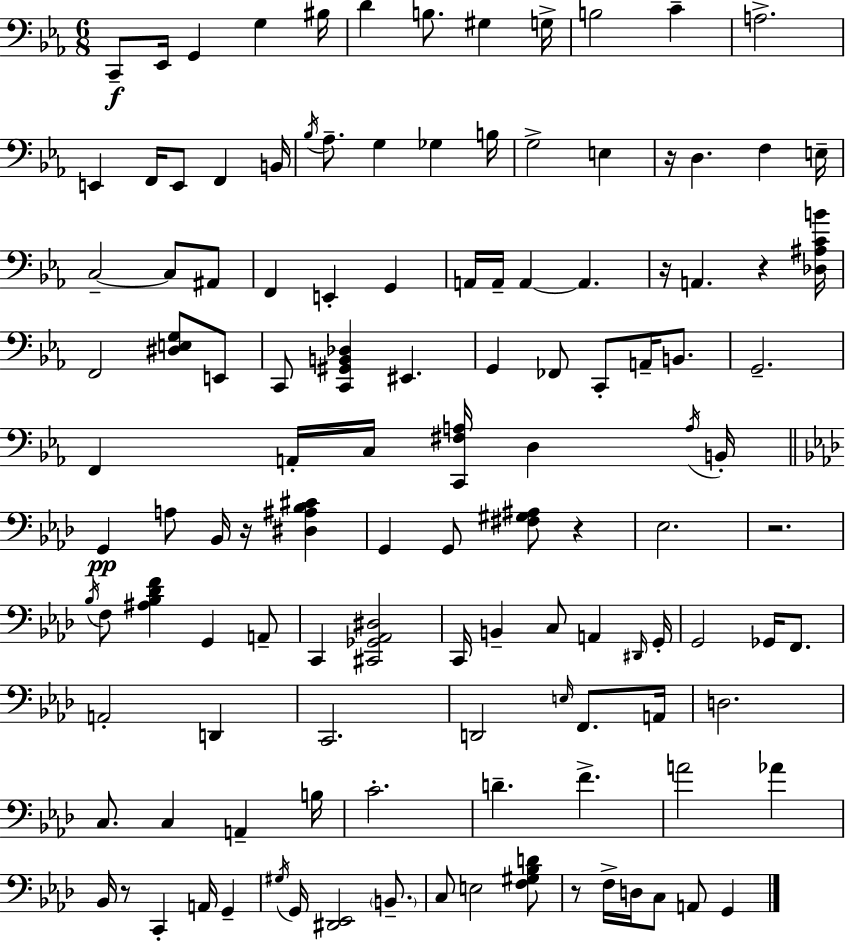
{
  \clef bass
  \numericTimeSignature
  \time 6/8
  \key c \minor
  c,8--\f ees,16 g,4 g4 bis16 | d'4 b8. gis4 g16-> | b2 c'4-- | a2.-> | \break e,4 f,16 e,8 f,4 b,16 | \acciaccatura { bes16 } aes8.-- g4 ges4 b16 | g2-> e4 | r16 d4. f4 e16-- | \break c2--~ c8 ais,8 | f,4 e,4-. g,4 | a,16 a,16-- a,4~ a,4. | r16 a,4. r4 <des ais c' b'>16 | \break f,2 <dis e g>8 e,8 | c,8 <c, gis, b, des>4 eis,4. | g,4 fes,8 c,8-. a,16-- b,8. | g,2.-- | \break f,4 a,16-. c16 <c, fis a>16 d4 \acciaccatura { a16 } b,16-. | \bar "||" \break \key aes \major g,4\pp a8 bes,16 r16 <dis ais bes cis'>4 | g,4 g,8 <fis gis ais>8 r4 | ees2. | r2. | \break \acciaccatura { bes16 } f8 <ais bes des' f'>4 g,4 a,8-- | c,4 <cis, ges, aes, dis>2 | c,16 b,4-- c8 a,4 \grace { dis,16 } g,16-. | g,2 ges,16 f,8. | \break a,2-. d,4 | c,2. | d,2 \grace { e16 } f,8. a,16 | d2. | \break c8. c4 a,4-- b16 | c'2.-. | d'4.-- f'4.-> | a'2 aes'4 | \break bes,16 r8 c,4-. a,16 g,4-- | \acciaccatura { gis16 } g,16 <dis, ees,>2 \parenthesize b,8.-- | c8 e2 <f gis bes d'>8 | r8 f16-> d16 c8 a,8 g,4 | \break \bar "|."
}